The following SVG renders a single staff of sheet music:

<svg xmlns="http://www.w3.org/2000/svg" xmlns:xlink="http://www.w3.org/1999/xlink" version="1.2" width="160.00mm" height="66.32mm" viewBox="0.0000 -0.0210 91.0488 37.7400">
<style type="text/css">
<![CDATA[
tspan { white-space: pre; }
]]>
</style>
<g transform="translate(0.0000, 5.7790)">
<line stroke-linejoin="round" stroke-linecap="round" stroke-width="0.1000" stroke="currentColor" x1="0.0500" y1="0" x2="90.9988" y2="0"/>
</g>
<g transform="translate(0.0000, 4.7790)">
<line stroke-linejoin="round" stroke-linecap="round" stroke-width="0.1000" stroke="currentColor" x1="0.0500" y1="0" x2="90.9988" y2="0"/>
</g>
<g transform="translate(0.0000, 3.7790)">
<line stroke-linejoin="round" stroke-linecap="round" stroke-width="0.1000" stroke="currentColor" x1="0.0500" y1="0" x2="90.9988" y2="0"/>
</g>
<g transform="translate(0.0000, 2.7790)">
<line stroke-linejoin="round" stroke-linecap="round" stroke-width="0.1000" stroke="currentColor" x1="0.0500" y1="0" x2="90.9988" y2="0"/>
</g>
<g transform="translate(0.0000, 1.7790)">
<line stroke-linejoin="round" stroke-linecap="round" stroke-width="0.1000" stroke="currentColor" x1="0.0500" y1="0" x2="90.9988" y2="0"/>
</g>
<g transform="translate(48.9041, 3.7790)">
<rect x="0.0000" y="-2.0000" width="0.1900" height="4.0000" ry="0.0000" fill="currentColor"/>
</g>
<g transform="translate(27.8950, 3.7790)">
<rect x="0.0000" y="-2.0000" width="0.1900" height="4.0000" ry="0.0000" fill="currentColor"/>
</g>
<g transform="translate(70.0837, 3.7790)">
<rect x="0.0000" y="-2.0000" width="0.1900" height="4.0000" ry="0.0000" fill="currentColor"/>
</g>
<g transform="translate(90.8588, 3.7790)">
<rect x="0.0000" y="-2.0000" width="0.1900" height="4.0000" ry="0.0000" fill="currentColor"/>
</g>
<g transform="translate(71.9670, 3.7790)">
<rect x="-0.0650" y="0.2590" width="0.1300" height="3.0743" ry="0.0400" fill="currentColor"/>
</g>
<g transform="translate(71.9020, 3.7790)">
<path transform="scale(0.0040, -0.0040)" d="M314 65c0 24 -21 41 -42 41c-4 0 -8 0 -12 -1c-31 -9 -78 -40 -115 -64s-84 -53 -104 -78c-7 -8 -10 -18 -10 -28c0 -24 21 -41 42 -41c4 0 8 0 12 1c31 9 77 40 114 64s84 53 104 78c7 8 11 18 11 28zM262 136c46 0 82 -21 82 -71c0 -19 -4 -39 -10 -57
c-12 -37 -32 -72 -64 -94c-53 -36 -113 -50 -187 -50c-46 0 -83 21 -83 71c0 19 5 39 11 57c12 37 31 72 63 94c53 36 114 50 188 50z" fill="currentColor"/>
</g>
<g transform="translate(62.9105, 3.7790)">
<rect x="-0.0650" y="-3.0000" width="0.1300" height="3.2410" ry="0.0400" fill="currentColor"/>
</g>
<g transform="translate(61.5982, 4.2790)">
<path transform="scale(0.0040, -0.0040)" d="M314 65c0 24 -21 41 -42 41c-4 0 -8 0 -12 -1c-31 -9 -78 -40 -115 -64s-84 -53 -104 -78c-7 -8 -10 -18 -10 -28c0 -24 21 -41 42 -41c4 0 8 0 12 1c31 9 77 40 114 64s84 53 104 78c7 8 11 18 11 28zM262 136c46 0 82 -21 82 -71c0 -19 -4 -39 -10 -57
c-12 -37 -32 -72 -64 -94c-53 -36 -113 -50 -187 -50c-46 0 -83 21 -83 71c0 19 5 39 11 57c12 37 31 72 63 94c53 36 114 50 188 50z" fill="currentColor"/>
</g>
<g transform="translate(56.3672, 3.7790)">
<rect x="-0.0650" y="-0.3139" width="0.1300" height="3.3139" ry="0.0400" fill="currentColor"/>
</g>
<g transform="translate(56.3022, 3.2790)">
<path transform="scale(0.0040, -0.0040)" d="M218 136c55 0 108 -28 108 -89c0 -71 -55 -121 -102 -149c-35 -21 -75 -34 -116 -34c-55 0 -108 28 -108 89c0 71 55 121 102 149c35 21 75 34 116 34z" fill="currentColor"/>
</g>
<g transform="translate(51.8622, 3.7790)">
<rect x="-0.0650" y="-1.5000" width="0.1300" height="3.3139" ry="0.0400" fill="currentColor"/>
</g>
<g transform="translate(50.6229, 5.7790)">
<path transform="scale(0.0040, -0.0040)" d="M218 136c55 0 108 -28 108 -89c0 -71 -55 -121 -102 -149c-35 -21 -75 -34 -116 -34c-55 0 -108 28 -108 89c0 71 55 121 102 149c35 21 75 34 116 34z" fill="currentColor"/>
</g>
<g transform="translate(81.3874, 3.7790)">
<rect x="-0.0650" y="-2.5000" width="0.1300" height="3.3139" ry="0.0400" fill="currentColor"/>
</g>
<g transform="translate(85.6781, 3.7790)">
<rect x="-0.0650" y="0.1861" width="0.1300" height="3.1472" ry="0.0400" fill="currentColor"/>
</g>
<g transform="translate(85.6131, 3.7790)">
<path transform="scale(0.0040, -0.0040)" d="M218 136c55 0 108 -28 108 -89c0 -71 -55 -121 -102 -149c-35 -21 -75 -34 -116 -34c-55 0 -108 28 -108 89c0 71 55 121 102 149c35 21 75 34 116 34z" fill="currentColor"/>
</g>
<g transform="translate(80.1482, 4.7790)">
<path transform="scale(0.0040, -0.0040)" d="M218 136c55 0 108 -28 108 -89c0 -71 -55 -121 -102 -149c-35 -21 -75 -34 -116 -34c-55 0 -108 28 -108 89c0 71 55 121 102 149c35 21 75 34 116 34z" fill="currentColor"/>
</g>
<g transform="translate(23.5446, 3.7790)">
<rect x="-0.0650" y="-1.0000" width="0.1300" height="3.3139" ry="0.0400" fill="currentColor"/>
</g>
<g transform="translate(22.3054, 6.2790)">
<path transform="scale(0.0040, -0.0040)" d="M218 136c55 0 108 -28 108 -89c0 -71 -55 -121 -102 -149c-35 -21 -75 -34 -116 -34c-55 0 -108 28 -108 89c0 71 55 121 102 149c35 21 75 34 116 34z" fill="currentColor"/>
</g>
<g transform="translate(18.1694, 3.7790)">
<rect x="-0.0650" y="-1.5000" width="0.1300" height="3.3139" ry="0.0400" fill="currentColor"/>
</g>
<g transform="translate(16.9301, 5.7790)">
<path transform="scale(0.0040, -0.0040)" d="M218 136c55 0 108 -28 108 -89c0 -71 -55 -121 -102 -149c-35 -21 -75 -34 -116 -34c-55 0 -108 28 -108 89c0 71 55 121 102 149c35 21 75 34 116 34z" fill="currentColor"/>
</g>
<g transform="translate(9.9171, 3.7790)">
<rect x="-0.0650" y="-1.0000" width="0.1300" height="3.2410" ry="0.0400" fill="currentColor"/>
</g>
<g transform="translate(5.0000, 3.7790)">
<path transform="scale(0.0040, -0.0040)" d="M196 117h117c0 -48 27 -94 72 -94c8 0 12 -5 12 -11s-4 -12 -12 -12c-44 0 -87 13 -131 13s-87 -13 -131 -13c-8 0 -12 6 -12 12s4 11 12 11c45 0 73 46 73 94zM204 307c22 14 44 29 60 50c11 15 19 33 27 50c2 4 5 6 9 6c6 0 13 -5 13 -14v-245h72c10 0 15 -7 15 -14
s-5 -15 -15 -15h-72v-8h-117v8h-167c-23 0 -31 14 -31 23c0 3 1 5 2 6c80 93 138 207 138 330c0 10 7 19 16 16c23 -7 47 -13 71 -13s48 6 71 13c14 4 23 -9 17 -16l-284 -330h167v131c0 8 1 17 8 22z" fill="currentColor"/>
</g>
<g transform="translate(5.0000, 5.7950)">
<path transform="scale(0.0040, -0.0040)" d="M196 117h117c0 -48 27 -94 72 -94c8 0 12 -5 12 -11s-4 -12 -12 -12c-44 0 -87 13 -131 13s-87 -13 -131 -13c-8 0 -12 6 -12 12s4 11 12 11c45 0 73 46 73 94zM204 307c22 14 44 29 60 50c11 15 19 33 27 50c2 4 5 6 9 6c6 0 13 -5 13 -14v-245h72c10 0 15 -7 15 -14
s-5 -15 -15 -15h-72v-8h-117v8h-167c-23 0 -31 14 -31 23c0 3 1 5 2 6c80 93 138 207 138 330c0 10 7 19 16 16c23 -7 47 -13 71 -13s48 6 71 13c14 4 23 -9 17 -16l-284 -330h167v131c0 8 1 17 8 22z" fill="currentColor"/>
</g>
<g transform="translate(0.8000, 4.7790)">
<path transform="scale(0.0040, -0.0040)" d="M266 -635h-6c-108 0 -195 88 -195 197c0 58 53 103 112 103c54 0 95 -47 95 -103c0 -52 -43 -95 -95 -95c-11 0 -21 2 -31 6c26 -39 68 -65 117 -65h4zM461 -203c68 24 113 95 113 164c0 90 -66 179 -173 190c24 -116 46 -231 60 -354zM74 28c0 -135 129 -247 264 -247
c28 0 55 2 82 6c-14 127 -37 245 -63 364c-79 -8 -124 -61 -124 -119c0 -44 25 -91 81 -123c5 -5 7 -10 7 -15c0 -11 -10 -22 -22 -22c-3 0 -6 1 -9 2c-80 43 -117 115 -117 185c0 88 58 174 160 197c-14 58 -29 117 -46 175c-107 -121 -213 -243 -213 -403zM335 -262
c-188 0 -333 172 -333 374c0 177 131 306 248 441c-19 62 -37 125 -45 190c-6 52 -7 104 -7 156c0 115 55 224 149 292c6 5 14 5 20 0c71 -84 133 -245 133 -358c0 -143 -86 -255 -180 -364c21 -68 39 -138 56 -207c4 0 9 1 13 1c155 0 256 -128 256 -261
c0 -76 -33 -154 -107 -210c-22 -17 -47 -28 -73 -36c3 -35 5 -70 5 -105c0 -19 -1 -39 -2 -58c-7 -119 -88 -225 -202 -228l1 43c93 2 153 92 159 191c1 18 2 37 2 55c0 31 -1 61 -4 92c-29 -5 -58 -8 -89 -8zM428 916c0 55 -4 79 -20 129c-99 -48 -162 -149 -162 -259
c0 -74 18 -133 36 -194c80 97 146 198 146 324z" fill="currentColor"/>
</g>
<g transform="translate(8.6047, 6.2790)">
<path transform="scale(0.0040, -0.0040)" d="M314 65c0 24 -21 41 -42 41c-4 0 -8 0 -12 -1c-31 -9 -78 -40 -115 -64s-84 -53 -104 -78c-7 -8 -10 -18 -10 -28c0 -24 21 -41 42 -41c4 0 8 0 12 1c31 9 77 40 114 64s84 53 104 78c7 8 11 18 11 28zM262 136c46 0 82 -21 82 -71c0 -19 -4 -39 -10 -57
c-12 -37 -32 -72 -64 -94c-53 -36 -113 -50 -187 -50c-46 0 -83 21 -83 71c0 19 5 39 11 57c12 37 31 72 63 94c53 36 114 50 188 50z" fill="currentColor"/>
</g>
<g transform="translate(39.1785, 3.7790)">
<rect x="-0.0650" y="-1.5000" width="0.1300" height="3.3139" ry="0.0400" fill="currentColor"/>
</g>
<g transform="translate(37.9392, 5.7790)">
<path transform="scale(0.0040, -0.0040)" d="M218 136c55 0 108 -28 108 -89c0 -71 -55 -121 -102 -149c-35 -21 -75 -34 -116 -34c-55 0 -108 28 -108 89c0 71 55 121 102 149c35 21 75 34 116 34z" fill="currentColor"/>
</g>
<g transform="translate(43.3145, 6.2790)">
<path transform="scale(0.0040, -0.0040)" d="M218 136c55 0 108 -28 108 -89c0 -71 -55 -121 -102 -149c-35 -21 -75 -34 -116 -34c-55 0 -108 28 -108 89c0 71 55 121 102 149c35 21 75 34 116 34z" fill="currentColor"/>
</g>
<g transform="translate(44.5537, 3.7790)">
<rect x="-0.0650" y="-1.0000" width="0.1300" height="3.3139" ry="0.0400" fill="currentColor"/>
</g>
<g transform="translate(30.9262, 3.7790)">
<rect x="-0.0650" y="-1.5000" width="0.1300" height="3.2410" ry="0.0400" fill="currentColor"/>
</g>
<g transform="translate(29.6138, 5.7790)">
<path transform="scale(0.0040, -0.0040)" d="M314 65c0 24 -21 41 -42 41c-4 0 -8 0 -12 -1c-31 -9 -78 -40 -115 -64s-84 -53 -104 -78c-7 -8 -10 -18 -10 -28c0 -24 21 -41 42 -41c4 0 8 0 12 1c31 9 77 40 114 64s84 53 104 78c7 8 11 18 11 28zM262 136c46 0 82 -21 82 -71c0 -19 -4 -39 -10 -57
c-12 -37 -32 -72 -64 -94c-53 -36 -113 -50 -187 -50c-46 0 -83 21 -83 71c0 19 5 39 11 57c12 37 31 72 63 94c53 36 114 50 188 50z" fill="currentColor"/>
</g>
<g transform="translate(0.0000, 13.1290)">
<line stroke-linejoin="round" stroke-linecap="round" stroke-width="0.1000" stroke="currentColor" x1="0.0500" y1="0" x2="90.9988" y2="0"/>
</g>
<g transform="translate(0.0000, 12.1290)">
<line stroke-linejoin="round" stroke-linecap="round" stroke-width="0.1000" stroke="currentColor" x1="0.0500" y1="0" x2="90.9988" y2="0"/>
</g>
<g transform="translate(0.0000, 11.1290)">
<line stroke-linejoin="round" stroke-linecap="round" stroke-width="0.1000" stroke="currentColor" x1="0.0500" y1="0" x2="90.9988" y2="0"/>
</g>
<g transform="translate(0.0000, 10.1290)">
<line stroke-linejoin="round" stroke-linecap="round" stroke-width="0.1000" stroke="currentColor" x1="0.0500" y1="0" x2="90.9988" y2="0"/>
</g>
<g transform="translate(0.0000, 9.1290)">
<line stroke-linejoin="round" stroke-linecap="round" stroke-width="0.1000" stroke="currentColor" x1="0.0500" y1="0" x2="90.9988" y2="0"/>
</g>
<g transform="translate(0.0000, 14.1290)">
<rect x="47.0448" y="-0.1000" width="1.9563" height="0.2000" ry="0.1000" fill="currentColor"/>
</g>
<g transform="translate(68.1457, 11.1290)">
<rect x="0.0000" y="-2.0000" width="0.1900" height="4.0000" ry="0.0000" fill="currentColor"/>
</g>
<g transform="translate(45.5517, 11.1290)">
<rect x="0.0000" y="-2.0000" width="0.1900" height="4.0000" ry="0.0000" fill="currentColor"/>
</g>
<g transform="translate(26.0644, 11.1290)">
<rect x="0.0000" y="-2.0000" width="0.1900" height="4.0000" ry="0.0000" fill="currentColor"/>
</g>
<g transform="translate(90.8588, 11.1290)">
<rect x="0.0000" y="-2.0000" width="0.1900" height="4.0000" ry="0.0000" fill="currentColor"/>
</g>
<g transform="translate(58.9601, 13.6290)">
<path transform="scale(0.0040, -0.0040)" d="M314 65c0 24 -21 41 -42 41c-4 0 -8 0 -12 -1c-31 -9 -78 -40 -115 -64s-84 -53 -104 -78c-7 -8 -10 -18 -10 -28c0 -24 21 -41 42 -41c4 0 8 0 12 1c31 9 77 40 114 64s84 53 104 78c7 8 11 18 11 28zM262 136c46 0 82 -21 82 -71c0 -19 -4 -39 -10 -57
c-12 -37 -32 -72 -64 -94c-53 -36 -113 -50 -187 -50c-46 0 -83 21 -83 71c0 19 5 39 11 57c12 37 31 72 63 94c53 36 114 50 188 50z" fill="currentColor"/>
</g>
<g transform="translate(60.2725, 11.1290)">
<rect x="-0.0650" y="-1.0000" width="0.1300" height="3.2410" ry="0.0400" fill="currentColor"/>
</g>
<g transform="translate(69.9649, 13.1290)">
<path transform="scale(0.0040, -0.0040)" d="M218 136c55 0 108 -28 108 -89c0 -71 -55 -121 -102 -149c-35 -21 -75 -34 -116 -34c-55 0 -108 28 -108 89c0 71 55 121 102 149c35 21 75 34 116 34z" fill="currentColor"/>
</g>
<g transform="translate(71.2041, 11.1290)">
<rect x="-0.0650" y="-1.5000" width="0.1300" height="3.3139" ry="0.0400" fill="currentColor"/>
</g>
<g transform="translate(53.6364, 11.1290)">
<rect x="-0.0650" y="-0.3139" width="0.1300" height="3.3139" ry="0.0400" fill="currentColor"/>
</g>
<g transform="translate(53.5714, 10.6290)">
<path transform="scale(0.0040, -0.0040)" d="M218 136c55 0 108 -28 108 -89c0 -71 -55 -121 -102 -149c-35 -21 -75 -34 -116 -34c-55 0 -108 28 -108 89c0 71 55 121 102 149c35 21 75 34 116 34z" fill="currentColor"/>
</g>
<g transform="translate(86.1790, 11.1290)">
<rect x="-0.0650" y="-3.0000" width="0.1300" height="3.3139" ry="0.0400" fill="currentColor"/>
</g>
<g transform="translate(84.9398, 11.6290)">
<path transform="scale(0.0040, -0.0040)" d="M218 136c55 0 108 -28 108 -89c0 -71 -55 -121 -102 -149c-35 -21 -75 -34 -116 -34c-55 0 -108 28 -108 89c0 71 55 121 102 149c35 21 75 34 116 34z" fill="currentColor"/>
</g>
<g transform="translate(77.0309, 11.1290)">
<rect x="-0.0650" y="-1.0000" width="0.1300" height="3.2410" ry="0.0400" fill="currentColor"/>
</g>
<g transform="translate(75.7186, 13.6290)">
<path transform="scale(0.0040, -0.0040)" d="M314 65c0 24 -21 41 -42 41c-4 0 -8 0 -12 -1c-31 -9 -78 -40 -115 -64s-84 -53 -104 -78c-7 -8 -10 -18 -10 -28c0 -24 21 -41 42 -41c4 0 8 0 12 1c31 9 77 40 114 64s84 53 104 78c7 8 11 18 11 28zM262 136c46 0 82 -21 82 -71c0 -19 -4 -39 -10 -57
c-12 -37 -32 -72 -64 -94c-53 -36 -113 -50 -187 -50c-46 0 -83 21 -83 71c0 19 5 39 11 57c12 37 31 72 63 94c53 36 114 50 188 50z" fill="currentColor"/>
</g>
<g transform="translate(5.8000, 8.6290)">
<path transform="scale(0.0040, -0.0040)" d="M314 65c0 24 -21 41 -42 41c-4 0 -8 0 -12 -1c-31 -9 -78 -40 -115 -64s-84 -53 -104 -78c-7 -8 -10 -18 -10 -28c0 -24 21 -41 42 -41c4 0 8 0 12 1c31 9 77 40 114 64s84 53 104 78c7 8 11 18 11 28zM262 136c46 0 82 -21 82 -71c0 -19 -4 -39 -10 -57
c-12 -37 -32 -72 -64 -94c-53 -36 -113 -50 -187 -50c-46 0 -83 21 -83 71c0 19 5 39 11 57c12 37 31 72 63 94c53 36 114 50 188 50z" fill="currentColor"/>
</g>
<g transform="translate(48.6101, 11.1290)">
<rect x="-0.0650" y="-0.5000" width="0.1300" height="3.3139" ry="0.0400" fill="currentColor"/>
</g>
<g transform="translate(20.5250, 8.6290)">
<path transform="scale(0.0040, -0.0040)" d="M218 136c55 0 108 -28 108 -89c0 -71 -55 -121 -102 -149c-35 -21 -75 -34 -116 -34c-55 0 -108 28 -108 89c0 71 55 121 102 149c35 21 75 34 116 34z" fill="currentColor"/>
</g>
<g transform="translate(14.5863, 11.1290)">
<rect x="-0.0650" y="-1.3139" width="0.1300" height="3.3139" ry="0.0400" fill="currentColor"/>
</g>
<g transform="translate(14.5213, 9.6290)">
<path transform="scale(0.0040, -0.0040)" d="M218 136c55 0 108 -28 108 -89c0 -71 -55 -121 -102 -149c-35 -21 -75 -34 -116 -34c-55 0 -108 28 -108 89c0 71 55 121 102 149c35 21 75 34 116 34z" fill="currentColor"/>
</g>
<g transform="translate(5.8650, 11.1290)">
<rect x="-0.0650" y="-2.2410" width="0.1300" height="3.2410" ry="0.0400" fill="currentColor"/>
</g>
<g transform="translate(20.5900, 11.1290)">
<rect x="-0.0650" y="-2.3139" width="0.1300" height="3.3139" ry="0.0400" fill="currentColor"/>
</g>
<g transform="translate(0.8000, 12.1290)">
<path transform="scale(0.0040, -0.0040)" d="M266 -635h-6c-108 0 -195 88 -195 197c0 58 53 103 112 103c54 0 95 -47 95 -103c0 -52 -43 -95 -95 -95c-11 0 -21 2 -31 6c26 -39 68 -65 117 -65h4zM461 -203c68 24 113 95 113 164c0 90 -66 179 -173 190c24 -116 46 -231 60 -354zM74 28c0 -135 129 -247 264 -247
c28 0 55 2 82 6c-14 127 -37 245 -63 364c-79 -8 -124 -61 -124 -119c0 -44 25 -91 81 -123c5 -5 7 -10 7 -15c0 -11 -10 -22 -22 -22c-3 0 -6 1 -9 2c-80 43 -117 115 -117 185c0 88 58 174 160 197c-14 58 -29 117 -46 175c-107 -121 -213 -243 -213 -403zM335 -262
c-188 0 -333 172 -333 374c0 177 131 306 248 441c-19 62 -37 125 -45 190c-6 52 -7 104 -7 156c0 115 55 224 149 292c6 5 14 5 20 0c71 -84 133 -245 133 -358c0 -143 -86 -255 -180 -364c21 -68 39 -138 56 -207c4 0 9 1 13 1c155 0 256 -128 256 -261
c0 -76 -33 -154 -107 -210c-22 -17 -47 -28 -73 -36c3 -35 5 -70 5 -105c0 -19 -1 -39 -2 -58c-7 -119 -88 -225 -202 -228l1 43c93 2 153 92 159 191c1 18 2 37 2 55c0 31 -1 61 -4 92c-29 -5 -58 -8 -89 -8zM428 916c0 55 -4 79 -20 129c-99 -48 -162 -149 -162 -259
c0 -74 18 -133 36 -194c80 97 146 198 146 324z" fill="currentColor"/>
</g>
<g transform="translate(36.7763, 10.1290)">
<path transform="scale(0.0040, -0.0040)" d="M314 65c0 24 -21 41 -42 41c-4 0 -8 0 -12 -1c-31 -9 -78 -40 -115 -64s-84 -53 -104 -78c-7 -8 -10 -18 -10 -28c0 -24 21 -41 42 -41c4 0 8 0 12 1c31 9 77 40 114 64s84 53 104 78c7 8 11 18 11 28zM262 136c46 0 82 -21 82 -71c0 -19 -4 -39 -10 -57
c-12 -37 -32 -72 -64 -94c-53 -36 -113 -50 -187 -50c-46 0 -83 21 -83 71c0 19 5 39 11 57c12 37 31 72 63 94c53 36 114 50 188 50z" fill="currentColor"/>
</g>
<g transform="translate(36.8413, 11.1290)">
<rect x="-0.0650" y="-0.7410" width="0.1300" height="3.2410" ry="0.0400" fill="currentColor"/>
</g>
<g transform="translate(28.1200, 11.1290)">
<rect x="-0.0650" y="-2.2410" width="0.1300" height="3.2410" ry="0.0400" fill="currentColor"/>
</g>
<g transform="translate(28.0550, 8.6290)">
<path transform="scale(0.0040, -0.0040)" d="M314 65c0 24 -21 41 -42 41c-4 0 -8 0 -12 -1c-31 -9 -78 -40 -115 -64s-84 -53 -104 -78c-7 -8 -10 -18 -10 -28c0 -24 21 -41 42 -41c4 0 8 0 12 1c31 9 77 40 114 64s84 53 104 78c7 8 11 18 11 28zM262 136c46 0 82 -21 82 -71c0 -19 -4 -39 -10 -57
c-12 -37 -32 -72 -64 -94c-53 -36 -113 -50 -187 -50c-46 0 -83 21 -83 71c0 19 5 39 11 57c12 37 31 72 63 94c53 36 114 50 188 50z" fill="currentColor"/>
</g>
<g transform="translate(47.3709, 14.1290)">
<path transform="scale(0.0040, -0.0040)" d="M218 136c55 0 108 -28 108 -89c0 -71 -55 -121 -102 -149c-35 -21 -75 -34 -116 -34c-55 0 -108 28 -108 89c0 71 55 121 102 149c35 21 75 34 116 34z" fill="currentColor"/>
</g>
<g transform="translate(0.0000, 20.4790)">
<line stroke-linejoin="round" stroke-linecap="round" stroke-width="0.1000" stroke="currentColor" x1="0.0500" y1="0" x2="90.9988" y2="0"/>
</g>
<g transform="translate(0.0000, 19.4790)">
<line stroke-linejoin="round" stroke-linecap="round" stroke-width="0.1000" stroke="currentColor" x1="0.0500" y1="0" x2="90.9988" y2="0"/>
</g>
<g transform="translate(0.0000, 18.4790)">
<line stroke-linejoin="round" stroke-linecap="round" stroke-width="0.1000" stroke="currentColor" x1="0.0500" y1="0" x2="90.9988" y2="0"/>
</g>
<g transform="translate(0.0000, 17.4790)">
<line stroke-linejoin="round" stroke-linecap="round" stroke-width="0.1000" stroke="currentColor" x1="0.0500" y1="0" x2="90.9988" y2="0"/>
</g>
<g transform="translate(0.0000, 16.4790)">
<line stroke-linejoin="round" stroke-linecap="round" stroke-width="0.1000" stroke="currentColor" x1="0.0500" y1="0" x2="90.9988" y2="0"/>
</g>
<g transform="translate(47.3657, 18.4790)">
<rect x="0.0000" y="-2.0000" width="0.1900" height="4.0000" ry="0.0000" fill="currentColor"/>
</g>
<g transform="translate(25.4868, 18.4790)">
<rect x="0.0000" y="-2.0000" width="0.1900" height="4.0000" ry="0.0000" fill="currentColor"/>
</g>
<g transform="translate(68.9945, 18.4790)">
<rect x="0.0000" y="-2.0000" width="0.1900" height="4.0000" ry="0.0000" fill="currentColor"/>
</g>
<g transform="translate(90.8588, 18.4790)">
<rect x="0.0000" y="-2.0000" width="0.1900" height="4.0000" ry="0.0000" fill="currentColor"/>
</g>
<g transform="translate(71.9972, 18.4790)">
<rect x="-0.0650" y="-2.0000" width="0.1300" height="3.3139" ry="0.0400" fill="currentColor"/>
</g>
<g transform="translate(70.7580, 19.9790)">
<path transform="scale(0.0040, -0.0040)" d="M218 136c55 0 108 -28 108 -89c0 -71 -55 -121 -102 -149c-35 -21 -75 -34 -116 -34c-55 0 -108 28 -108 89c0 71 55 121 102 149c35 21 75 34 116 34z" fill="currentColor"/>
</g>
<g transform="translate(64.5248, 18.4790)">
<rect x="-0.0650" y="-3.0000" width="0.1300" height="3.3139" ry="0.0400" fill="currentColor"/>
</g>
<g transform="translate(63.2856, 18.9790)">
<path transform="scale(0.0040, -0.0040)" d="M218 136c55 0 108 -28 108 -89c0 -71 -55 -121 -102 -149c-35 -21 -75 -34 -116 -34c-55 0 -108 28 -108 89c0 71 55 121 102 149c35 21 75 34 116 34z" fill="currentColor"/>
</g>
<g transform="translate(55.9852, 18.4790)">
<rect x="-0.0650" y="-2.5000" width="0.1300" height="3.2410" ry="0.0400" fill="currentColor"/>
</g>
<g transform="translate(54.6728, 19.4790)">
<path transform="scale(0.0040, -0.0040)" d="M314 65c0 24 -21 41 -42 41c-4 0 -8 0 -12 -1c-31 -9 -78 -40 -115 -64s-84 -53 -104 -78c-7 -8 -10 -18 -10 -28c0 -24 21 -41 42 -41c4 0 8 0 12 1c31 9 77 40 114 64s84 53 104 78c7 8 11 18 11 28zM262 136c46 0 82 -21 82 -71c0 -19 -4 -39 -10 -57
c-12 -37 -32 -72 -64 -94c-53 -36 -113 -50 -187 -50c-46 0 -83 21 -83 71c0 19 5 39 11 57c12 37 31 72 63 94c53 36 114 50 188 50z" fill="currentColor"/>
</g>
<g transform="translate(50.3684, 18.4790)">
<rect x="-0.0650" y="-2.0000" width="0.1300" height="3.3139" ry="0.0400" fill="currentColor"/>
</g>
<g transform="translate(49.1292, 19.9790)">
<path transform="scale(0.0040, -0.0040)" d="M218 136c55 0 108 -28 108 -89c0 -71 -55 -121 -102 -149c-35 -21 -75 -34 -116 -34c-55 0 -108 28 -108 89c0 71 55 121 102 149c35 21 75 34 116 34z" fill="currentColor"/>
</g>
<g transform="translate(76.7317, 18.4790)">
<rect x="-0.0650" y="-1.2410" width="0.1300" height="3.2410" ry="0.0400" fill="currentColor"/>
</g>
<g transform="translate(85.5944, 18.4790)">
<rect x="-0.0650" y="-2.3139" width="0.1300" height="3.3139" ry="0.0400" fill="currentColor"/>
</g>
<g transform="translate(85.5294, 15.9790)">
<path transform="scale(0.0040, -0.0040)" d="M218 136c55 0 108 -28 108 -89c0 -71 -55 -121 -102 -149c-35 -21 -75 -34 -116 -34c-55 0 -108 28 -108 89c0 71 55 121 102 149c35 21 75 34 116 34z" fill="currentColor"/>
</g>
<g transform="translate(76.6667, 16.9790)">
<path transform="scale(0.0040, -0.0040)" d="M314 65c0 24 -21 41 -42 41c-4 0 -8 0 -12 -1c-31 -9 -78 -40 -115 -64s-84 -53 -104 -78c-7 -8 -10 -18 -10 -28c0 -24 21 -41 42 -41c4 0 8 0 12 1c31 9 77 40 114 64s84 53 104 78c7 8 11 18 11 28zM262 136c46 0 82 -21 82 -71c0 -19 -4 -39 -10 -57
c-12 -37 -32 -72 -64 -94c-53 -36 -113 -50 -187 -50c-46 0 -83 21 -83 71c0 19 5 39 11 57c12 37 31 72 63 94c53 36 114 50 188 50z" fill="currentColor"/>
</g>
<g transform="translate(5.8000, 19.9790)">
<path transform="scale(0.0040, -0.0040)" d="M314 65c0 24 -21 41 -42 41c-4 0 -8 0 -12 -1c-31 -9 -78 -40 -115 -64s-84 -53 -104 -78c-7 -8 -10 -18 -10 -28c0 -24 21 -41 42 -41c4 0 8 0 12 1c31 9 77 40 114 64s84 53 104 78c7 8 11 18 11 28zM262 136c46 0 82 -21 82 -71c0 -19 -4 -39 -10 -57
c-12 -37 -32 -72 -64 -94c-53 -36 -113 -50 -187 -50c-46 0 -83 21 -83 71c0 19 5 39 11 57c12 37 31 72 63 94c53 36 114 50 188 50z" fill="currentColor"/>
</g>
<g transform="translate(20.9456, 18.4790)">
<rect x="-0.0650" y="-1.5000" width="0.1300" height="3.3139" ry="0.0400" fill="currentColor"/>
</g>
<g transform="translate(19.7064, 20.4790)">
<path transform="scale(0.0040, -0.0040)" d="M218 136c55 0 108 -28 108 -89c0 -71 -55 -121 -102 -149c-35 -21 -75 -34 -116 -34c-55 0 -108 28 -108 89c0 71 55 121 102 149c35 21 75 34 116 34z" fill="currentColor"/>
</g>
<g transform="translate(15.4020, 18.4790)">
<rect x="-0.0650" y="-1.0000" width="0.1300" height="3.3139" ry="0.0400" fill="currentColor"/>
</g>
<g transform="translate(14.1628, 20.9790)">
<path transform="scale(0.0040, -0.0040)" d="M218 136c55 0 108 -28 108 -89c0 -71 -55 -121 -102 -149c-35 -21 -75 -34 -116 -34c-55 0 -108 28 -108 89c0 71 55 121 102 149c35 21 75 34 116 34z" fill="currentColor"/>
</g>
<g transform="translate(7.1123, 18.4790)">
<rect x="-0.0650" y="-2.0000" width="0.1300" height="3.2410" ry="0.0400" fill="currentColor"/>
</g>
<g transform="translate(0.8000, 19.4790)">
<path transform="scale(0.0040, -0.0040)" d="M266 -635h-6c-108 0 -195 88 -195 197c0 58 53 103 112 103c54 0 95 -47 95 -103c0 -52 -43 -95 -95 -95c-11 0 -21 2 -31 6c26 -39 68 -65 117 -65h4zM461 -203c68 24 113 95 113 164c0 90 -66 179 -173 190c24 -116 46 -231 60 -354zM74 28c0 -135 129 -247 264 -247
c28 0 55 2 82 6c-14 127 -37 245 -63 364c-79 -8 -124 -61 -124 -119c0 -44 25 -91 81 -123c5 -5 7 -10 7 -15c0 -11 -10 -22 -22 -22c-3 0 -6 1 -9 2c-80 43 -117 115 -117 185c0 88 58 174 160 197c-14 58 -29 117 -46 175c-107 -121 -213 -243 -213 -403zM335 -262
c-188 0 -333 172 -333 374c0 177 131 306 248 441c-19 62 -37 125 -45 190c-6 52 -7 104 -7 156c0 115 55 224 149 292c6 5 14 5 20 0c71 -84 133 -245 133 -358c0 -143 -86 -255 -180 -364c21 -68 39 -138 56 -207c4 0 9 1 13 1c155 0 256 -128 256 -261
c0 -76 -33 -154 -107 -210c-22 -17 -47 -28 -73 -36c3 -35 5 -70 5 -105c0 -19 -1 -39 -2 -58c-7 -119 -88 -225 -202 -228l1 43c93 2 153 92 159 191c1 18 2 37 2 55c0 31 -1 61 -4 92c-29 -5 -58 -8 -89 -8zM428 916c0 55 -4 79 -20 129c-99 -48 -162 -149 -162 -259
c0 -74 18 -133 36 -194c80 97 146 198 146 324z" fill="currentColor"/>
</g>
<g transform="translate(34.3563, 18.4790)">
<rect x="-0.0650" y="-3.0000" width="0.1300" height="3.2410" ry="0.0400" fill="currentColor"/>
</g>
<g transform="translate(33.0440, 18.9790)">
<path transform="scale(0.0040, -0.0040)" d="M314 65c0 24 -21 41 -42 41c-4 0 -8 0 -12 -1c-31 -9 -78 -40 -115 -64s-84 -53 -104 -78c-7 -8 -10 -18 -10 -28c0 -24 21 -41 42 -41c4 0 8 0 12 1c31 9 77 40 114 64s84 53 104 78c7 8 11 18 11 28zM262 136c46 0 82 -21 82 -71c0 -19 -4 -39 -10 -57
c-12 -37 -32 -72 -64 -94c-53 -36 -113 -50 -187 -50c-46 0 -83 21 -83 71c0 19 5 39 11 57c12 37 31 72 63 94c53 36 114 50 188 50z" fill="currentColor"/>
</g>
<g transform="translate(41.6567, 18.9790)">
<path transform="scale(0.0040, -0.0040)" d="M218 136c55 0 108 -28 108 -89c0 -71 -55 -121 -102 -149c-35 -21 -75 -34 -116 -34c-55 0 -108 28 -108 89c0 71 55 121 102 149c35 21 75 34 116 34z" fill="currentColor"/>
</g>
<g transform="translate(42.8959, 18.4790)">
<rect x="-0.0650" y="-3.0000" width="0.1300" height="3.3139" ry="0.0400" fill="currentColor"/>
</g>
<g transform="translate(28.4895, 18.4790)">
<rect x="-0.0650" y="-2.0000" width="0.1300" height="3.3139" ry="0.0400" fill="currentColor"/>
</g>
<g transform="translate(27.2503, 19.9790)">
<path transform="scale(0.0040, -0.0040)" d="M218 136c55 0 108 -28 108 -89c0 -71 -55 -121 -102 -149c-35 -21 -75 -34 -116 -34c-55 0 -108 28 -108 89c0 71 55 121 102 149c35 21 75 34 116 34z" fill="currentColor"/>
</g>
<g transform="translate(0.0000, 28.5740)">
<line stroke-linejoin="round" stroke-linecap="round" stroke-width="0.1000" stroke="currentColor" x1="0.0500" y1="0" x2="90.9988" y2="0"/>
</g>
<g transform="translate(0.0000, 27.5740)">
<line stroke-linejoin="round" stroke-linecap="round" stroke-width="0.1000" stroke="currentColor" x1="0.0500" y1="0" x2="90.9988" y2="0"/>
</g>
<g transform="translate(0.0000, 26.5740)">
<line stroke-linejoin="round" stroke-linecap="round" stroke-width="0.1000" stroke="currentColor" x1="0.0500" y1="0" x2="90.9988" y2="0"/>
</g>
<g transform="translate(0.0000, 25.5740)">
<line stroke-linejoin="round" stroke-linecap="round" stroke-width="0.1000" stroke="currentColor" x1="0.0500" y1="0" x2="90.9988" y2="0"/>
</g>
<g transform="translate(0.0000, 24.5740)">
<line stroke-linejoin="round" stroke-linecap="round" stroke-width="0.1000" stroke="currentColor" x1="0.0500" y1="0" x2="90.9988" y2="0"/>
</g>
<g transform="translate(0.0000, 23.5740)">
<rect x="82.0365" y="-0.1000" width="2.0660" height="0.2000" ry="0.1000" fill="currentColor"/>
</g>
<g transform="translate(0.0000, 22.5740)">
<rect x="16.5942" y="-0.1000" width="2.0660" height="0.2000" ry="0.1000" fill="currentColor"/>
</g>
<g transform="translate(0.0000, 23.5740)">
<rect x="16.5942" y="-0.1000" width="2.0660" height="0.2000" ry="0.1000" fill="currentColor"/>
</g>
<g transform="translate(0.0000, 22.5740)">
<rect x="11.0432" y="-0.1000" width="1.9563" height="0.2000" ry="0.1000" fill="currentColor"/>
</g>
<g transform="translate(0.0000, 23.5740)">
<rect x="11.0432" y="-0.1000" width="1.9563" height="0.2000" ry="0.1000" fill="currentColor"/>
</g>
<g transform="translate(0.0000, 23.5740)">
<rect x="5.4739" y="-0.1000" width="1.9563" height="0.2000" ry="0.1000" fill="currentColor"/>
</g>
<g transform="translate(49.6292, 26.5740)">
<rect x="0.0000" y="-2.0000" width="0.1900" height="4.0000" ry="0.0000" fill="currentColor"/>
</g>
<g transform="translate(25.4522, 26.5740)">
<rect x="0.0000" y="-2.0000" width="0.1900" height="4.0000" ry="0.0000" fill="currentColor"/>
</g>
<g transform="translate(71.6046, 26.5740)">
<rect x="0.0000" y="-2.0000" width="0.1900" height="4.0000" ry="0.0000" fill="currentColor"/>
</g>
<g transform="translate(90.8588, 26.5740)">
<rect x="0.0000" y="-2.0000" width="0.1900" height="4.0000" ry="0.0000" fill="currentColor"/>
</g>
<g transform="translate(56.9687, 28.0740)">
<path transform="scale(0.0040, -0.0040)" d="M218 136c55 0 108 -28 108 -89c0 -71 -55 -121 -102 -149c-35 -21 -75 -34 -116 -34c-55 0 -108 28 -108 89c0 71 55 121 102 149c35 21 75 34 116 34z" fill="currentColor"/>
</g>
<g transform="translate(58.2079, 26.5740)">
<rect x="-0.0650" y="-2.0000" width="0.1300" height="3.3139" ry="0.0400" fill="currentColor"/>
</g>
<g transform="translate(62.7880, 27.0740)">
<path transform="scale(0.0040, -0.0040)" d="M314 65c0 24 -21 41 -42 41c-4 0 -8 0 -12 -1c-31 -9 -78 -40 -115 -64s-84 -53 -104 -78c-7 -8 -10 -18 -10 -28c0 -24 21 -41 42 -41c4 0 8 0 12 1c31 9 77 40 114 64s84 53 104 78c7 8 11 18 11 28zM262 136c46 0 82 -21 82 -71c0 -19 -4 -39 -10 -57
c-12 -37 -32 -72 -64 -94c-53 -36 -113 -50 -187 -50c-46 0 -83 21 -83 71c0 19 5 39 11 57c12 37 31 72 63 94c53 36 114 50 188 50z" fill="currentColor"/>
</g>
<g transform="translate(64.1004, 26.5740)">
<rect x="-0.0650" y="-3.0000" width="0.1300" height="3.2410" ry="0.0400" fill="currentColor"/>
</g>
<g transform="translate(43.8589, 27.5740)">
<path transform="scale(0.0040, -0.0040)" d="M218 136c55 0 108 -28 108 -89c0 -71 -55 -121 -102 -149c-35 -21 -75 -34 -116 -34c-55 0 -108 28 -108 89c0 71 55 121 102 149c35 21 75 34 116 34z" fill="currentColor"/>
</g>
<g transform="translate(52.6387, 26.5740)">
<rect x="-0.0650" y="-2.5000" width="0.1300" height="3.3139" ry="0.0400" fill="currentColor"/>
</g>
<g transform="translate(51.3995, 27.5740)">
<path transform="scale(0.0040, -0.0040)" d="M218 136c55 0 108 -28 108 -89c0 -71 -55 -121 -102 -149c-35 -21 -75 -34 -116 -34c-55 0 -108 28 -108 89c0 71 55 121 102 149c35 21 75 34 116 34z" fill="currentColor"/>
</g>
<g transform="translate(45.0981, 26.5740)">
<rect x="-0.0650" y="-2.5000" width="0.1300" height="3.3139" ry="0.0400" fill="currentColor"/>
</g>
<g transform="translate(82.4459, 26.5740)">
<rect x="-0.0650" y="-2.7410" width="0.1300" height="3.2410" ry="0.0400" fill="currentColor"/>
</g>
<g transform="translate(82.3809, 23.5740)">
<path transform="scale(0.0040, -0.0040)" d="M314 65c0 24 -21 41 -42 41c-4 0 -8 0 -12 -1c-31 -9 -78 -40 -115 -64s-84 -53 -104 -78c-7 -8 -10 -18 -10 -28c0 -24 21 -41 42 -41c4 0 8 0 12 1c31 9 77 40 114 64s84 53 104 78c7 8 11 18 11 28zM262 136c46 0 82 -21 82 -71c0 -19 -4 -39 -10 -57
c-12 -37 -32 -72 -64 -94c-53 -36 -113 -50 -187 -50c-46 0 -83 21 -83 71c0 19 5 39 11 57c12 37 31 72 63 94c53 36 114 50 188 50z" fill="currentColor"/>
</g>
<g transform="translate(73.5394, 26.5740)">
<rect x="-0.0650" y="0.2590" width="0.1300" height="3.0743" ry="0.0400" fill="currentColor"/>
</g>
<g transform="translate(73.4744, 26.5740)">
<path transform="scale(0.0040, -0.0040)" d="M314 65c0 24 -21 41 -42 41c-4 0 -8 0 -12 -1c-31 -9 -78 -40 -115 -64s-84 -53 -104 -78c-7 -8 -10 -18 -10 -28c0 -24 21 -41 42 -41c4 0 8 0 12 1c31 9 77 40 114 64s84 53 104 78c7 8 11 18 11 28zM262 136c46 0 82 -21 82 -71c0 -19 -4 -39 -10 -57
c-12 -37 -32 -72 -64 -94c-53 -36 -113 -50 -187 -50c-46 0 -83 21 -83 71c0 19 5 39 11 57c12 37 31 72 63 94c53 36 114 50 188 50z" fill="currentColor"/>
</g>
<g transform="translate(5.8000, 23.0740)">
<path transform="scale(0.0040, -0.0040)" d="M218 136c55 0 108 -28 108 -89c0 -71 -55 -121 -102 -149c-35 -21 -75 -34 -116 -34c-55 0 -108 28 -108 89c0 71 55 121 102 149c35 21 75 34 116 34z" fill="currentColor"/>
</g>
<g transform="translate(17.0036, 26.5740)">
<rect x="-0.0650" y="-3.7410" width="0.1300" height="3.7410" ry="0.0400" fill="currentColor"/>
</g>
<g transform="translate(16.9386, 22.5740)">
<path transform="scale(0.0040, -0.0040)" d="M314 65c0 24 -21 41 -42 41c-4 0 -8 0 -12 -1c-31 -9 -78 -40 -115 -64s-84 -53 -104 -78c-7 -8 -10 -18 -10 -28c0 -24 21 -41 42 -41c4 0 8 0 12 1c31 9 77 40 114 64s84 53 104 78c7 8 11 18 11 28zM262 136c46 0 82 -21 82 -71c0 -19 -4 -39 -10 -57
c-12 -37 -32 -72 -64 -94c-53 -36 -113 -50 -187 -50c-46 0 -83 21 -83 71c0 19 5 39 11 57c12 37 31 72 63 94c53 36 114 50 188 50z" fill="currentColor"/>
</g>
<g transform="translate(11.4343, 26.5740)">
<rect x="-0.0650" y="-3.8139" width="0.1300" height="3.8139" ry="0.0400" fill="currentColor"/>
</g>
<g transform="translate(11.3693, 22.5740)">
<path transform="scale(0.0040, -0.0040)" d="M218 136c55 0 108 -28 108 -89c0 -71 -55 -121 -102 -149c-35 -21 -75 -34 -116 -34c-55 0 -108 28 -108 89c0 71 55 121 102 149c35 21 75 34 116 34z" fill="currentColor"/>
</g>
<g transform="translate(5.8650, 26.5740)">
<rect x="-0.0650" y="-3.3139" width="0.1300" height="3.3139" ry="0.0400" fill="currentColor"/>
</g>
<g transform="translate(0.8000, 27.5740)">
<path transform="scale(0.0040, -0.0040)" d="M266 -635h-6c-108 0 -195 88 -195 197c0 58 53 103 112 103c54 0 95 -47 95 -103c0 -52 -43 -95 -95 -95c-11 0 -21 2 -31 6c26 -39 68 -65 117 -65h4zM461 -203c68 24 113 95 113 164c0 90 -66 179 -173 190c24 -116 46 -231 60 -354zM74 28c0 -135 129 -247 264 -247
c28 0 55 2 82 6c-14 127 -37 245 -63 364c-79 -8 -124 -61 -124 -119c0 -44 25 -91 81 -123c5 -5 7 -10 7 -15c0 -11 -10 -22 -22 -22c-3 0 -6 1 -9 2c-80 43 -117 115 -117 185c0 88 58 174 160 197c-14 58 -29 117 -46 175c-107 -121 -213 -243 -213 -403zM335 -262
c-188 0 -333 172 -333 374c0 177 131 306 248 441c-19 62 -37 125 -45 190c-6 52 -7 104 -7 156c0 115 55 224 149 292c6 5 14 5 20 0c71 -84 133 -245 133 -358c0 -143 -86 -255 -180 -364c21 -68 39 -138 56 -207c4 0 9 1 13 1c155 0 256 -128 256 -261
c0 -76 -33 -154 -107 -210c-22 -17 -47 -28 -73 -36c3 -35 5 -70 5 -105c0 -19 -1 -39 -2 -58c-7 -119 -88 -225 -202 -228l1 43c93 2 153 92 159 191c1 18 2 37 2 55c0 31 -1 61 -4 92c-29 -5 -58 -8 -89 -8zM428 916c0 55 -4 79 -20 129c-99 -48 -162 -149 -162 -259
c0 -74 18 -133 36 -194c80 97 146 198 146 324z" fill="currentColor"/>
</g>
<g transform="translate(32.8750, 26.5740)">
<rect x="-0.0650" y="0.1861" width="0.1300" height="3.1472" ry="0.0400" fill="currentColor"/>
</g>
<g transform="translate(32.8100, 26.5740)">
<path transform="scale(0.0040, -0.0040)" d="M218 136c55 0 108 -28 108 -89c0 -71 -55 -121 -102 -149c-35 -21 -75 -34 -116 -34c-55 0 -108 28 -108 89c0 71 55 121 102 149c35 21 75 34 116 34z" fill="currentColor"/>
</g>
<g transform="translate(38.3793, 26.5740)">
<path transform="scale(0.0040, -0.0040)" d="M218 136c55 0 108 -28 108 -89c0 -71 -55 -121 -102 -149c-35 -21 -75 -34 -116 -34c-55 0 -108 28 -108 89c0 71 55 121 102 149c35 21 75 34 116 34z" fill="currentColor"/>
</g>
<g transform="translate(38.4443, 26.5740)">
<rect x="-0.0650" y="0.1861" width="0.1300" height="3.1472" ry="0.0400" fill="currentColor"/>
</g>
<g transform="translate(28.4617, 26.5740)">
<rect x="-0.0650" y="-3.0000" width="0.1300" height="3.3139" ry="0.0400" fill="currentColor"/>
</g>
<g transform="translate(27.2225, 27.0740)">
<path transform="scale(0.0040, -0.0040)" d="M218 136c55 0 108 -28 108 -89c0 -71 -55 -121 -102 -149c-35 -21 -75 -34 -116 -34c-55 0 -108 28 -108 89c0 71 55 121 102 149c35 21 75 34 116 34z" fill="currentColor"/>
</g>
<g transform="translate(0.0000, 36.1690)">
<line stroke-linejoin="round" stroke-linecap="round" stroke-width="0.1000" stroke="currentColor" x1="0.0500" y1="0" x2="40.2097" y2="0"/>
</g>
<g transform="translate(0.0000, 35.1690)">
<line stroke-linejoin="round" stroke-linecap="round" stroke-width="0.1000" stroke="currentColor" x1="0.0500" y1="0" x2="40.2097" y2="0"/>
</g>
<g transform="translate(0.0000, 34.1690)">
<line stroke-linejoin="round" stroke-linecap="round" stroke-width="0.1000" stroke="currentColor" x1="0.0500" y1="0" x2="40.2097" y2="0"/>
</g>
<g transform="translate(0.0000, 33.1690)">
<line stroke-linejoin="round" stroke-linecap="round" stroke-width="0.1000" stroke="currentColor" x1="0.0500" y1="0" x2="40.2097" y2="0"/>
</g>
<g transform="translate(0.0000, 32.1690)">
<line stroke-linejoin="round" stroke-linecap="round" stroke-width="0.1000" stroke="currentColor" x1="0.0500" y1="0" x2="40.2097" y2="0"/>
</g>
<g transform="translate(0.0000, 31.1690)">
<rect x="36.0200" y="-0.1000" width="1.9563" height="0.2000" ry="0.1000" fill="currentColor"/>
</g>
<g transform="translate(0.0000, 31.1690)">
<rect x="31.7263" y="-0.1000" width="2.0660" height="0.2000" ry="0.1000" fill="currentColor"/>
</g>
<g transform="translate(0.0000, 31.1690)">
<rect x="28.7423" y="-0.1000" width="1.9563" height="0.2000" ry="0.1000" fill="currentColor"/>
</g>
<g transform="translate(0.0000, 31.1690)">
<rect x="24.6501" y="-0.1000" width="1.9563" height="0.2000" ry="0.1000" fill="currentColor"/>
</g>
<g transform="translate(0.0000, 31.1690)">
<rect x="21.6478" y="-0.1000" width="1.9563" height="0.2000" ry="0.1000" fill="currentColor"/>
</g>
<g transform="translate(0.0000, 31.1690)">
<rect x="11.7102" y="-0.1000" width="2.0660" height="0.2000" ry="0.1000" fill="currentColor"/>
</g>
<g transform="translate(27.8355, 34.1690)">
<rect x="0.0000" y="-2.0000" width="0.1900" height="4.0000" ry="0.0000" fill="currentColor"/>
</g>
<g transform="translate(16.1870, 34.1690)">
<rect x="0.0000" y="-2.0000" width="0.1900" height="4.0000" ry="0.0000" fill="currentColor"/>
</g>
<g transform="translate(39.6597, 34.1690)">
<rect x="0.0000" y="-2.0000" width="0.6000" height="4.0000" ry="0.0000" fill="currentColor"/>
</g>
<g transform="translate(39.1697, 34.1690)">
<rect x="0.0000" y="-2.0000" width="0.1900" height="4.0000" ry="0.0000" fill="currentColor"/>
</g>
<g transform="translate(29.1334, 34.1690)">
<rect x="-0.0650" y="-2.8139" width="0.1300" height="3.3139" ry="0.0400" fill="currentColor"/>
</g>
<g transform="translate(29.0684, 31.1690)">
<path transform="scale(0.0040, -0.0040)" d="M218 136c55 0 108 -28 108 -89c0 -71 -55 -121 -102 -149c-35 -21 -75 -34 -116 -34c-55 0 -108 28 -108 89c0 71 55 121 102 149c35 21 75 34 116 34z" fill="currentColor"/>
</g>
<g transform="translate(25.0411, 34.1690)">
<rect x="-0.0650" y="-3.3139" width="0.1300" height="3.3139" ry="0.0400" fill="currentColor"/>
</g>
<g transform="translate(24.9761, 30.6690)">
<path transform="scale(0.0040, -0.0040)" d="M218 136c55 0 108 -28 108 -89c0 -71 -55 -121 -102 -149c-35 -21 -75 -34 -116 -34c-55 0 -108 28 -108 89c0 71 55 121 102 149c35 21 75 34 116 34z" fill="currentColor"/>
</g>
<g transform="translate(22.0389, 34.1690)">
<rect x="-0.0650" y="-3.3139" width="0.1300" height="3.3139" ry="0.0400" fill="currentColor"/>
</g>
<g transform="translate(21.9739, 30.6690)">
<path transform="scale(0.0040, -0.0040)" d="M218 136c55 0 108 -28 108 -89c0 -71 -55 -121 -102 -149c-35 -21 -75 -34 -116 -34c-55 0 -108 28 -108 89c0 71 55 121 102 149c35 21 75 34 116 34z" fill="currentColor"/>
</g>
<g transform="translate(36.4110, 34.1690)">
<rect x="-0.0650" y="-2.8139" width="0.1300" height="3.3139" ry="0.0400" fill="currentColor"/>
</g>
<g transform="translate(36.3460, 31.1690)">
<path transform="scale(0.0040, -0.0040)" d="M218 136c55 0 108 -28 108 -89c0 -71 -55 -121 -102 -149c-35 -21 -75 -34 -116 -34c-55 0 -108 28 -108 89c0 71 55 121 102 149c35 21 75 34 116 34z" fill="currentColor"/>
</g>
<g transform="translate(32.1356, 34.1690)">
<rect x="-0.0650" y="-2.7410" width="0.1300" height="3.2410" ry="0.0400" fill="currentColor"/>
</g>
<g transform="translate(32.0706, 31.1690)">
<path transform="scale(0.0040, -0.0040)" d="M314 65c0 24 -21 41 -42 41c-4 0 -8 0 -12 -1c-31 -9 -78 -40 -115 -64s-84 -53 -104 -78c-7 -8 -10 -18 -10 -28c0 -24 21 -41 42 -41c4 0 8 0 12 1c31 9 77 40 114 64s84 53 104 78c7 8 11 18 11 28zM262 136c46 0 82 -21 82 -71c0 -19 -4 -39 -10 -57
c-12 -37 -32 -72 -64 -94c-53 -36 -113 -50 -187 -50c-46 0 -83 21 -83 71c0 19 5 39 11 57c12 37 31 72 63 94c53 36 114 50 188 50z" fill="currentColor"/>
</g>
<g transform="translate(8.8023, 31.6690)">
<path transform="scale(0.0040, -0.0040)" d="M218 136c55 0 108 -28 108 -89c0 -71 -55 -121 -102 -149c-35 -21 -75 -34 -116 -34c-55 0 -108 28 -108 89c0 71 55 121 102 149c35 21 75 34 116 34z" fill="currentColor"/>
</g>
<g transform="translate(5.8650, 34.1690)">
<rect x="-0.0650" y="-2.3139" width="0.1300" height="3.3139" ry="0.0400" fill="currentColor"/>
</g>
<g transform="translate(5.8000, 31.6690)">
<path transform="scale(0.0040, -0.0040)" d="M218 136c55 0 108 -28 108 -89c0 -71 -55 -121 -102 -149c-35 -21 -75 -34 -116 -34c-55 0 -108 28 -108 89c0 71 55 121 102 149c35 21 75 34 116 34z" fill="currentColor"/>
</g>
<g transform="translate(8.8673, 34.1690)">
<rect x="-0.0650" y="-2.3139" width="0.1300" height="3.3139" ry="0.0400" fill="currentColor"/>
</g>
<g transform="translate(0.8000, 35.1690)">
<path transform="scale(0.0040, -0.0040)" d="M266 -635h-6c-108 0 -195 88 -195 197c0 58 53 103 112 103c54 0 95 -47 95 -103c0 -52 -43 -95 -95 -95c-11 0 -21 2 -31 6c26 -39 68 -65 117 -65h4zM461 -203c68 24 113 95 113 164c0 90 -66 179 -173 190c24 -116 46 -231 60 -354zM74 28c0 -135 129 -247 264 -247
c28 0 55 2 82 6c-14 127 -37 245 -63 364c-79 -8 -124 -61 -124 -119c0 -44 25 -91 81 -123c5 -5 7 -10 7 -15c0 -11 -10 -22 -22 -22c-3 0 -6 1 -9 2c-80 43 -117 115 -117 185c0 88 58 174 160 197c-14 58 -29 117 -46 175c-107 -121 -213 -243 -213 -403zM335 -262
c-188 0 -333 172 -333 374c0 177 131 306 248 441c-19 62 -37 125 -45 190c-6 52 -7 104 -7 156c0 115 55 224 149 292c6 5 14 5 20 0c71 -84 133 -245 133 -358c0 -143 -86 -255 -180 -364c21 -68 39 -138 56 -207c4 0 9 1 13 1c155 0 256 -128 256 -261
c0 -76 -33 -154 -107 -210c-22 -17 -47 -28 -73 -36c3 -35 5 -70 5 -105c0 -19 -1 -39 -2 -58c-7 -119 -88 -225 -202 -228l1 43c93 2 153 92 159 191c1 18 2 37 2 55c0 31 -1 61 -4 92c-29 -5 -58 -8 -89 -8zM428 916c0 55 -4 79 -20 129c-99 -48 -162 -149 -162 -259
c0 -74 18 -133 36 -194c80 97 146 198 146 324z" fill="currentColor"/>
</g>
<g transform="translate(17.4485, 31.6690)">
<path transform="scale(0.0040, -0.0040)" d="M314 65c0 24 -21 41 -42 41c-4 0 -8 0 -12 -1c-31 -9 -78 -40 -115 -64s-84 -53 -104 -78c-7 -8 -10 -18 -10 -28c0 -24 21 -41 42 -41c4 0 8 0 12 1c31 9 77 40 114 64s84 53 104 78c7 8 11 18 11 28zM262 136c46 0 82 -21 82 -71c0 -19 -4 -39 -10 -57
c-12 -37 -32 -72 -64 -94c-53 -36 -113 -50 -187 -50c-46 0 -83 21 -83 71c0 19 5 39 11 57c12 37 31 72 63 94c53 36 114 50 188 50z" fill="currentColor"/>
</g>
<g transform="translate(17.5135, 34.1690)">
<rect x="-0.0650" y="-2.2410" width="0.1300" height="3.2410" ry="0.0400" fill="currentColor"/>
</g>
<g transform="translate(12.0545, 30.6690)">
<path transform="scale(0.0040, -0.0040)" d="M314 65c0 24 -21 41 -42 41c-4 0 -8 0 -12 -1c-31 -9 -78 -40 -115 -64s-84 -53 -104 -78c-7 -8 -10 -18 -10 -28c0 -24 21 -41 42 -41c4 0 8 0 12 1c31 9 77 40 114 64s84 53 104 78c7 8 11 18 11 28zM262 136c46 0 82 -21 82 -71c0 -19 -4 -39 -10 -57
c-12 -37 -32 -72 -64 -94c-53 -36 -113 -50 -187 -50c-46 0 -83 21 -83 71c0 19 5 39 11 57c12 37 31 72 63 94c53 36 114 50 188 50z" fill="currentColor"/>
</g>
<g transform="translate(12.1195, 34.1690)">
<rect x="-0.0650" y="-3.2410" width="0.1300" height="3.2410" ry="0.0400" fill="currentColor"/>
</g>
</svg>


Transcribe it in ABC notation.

X:1
T:
M:4/4
L:1/8
K:C
D4 E2 D2 | E4 E2 D2 | E2 c2 A4 | B4 G2 B2 |
g4 e2 g2 | g4 d4 | C2 c2 D4 | E2 D4 A2 |
F4 D2 E2 | F2 A4 A2 | F2 G4 A2 | F2 e4 g2 |
b2 c'2 c'4 | A2 B2 B2 G2 | G2 F2 A4 | B4 a4 |
g2 g2 b4 | g4 b2 b2 | a2 a4 a2 |]